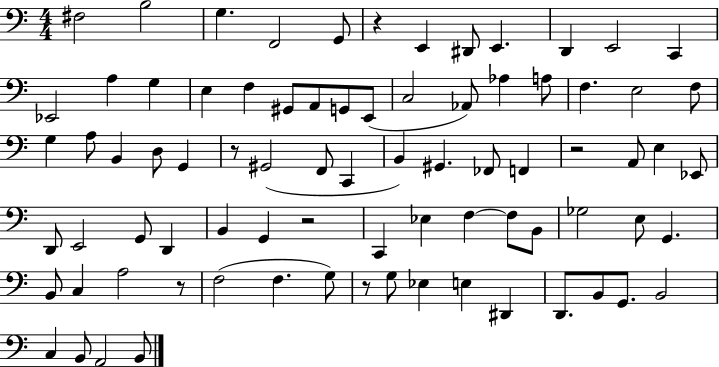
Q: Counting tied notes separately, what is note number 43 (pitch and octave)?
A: D2